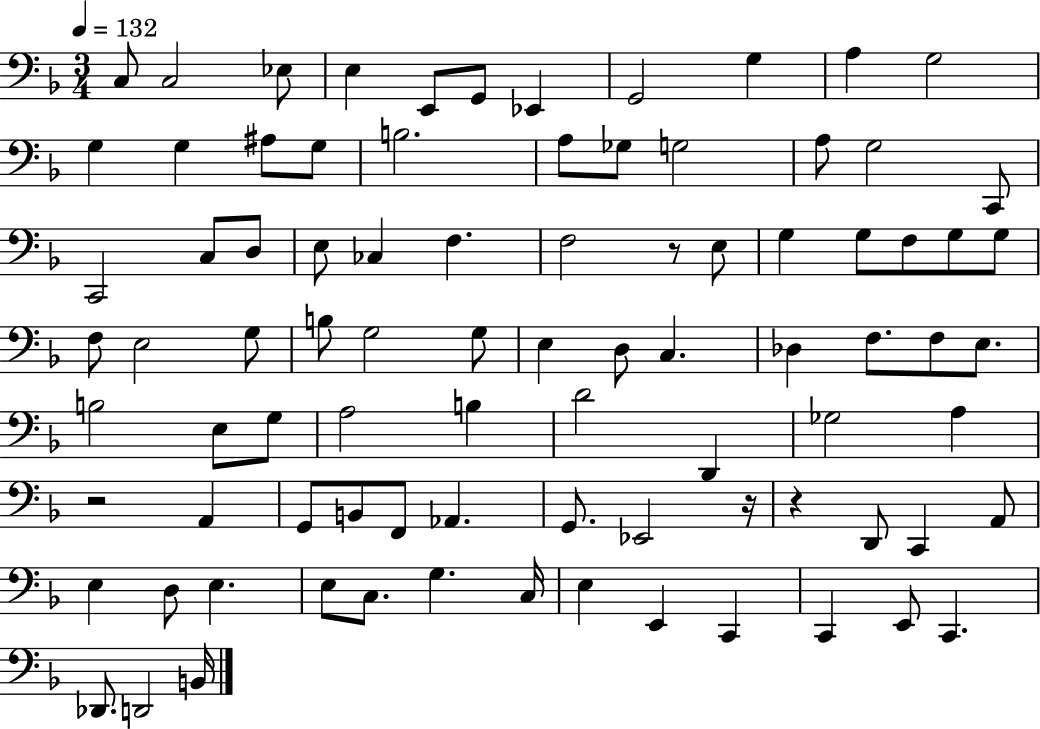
{
  \clef bass
  \numericTimeSignature
  \time 3/4
  \key f \major
  \tempo 4 = 132
  c8 c2 ees8 | e4 e,8 g,8 ees,4 | g,2 g4 | a4 g2 | \break g4 g4 ais8 g8 | b2. | a8 ges8 g2 | a8 g2 c,8 | \break c,2 c8 d8 | e8 ces4 f4. | f2 r8 e8 | g4 g8 f8 g8 g8 | \break f8 e2 g8 | b8 g2 g8 | e4 d8 c4. | des4 f8. f8 e8. | \break b2 e8 g8 | a2 b4 | d'2 d,4 | ges2 a4 | \break r2 a,4 | g,8 b,8 f,8 aes,4. | g,8. ees,2 r16 | r4 d,8 c,4 a,8 | \break e4 d8 e4. | e8 c8. g4. c16 | e4 e,4 c,4 | c,4 e,8 c,4. | \break des,8. d,2 b,16 | \bar "|."
}